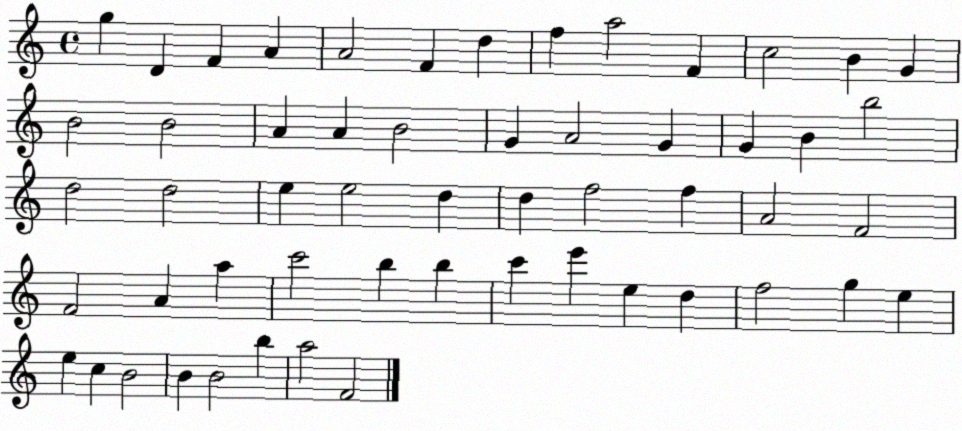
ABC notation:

X:1
T:
M:C
L:1/8
K:C
g2 D2 F2 A2 | A4 F2 d2 | f2 a4 F2 | c4 B2 G2 |
B4 B4 | A2 A2 B4 | G2 A4 G2 | G2 B2 b4 |
d4 d4 | e2 e4 d2 | d2 f4 f2 | A4 F4 |
F4 A2 a2 | c'4 b2 b2 | c'2 e'2 e2 d2 | f4 g2 e2 |
e2 c2 B4 | B2 B4 b2 | a4 F4 |]